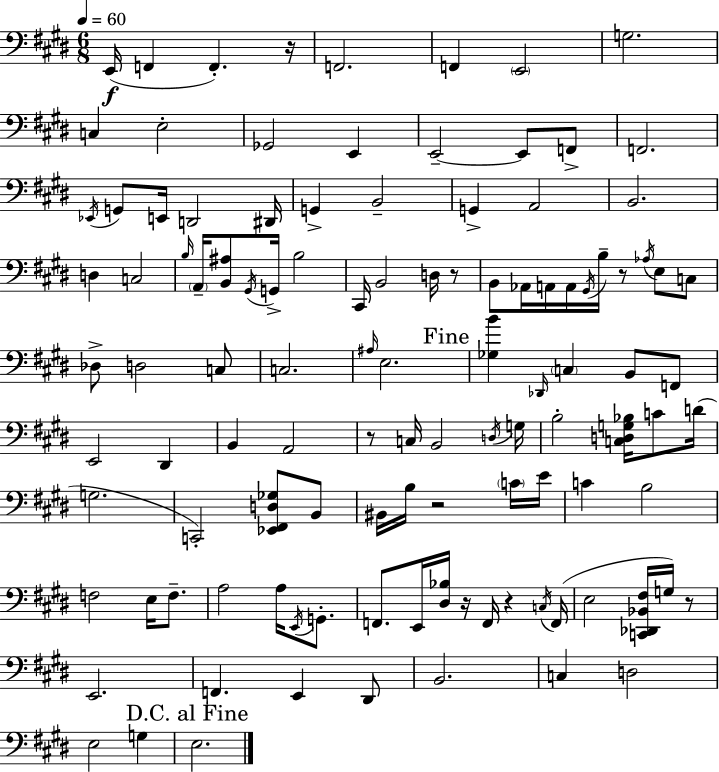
{
  \clef bass
  \numericTimeSignature
  \time 6/8
  \key e \major
  \tempo 4 = 60
  e,16(\f f,4 f,4.-.) r16 | f,2. | f,4 \parenthesize e,2 | g2. | \break c4 e2-. | ges,2 e,4 | e,2--~ e,8 f,8-> | f,2. | \break \acciaccatura { ees,16 } g,8 e,16 d,2 dis,16 | g,4-> b,2-- | g,4-> a,2 | b,2. | \break d4 c2 | \grace { b16 } \parenthesize a,16-- <b, ais>8 \acciaccatura { gis,16 } g,16-> b2 | cis,16 b,2 d16 r8 | b,8 aes,16 a,16 a,16 \acciaccatura { gis,16 } b16-- r8 \acciaccatura { aes16 } e8 c8 | \break des8-> d2 c8 | c2. | \grace { ais16 } e2. | \once \override Score.RehearsalMark.break-visibility = #begin-of-line-invisible \once \override Score.RehearsalMark.self-alignment-X = #RIGHT \mark "Fine" <ges b'>4 \grace { des,16 } \parenthesize c4 b,8 f,8 | \break e,2 dis,4 | b,4 a,2 | r8 c16 b,2 \acciaccatura { d16 } g16 | b2-. <c d g bes>16 c'8 d'16( | \break g2. | c,2-.) <ees, fis, d ges>8 b,8 | bis,16 b16 r2 \parenthesize c'16 e'16 | c'4 b2 | \break f2 e16 f8.-- | a2 a16 \acciaccatura { e,16 } g,8.-. | f,8. e,16 <dis bes>16 r16 f,16 r4 \acciaccatura { c16 }( f,16 | e2 <c, des, bes, fis>16 g16) r8 | \break e,2. | f,4. e,4 dis,8 | b,2. | c4 d2 | \break e2 g4 | e2. | \once \override Score.RehearsalMark.break-visibility = #begin-of-line-invisible \once \override Score.RehearsalMark.self-alignment-X = #RIGHT \mark "D.C. al Fine" \bar "|."
}